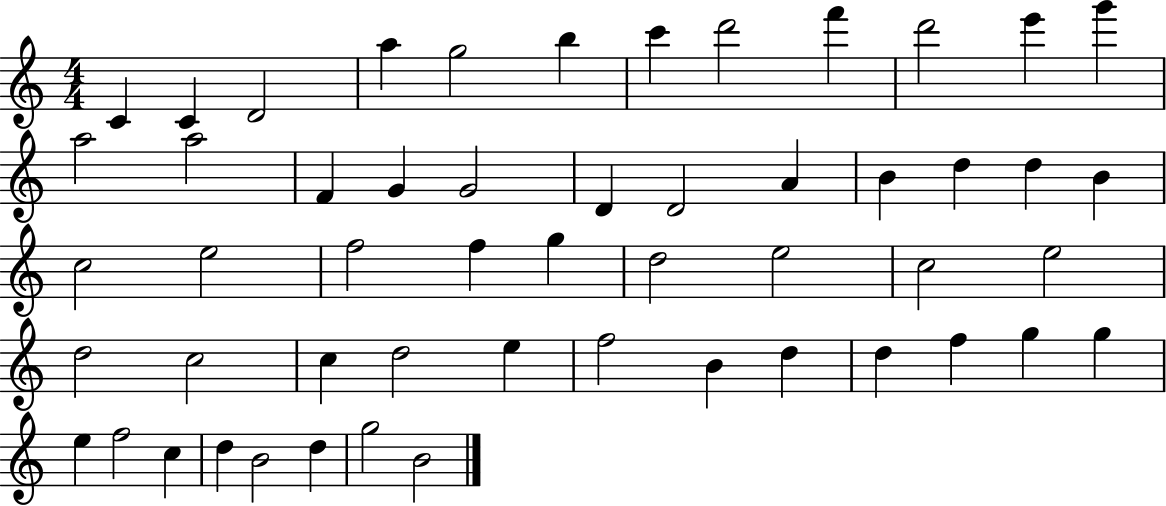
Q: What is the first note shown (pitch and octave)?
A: C4